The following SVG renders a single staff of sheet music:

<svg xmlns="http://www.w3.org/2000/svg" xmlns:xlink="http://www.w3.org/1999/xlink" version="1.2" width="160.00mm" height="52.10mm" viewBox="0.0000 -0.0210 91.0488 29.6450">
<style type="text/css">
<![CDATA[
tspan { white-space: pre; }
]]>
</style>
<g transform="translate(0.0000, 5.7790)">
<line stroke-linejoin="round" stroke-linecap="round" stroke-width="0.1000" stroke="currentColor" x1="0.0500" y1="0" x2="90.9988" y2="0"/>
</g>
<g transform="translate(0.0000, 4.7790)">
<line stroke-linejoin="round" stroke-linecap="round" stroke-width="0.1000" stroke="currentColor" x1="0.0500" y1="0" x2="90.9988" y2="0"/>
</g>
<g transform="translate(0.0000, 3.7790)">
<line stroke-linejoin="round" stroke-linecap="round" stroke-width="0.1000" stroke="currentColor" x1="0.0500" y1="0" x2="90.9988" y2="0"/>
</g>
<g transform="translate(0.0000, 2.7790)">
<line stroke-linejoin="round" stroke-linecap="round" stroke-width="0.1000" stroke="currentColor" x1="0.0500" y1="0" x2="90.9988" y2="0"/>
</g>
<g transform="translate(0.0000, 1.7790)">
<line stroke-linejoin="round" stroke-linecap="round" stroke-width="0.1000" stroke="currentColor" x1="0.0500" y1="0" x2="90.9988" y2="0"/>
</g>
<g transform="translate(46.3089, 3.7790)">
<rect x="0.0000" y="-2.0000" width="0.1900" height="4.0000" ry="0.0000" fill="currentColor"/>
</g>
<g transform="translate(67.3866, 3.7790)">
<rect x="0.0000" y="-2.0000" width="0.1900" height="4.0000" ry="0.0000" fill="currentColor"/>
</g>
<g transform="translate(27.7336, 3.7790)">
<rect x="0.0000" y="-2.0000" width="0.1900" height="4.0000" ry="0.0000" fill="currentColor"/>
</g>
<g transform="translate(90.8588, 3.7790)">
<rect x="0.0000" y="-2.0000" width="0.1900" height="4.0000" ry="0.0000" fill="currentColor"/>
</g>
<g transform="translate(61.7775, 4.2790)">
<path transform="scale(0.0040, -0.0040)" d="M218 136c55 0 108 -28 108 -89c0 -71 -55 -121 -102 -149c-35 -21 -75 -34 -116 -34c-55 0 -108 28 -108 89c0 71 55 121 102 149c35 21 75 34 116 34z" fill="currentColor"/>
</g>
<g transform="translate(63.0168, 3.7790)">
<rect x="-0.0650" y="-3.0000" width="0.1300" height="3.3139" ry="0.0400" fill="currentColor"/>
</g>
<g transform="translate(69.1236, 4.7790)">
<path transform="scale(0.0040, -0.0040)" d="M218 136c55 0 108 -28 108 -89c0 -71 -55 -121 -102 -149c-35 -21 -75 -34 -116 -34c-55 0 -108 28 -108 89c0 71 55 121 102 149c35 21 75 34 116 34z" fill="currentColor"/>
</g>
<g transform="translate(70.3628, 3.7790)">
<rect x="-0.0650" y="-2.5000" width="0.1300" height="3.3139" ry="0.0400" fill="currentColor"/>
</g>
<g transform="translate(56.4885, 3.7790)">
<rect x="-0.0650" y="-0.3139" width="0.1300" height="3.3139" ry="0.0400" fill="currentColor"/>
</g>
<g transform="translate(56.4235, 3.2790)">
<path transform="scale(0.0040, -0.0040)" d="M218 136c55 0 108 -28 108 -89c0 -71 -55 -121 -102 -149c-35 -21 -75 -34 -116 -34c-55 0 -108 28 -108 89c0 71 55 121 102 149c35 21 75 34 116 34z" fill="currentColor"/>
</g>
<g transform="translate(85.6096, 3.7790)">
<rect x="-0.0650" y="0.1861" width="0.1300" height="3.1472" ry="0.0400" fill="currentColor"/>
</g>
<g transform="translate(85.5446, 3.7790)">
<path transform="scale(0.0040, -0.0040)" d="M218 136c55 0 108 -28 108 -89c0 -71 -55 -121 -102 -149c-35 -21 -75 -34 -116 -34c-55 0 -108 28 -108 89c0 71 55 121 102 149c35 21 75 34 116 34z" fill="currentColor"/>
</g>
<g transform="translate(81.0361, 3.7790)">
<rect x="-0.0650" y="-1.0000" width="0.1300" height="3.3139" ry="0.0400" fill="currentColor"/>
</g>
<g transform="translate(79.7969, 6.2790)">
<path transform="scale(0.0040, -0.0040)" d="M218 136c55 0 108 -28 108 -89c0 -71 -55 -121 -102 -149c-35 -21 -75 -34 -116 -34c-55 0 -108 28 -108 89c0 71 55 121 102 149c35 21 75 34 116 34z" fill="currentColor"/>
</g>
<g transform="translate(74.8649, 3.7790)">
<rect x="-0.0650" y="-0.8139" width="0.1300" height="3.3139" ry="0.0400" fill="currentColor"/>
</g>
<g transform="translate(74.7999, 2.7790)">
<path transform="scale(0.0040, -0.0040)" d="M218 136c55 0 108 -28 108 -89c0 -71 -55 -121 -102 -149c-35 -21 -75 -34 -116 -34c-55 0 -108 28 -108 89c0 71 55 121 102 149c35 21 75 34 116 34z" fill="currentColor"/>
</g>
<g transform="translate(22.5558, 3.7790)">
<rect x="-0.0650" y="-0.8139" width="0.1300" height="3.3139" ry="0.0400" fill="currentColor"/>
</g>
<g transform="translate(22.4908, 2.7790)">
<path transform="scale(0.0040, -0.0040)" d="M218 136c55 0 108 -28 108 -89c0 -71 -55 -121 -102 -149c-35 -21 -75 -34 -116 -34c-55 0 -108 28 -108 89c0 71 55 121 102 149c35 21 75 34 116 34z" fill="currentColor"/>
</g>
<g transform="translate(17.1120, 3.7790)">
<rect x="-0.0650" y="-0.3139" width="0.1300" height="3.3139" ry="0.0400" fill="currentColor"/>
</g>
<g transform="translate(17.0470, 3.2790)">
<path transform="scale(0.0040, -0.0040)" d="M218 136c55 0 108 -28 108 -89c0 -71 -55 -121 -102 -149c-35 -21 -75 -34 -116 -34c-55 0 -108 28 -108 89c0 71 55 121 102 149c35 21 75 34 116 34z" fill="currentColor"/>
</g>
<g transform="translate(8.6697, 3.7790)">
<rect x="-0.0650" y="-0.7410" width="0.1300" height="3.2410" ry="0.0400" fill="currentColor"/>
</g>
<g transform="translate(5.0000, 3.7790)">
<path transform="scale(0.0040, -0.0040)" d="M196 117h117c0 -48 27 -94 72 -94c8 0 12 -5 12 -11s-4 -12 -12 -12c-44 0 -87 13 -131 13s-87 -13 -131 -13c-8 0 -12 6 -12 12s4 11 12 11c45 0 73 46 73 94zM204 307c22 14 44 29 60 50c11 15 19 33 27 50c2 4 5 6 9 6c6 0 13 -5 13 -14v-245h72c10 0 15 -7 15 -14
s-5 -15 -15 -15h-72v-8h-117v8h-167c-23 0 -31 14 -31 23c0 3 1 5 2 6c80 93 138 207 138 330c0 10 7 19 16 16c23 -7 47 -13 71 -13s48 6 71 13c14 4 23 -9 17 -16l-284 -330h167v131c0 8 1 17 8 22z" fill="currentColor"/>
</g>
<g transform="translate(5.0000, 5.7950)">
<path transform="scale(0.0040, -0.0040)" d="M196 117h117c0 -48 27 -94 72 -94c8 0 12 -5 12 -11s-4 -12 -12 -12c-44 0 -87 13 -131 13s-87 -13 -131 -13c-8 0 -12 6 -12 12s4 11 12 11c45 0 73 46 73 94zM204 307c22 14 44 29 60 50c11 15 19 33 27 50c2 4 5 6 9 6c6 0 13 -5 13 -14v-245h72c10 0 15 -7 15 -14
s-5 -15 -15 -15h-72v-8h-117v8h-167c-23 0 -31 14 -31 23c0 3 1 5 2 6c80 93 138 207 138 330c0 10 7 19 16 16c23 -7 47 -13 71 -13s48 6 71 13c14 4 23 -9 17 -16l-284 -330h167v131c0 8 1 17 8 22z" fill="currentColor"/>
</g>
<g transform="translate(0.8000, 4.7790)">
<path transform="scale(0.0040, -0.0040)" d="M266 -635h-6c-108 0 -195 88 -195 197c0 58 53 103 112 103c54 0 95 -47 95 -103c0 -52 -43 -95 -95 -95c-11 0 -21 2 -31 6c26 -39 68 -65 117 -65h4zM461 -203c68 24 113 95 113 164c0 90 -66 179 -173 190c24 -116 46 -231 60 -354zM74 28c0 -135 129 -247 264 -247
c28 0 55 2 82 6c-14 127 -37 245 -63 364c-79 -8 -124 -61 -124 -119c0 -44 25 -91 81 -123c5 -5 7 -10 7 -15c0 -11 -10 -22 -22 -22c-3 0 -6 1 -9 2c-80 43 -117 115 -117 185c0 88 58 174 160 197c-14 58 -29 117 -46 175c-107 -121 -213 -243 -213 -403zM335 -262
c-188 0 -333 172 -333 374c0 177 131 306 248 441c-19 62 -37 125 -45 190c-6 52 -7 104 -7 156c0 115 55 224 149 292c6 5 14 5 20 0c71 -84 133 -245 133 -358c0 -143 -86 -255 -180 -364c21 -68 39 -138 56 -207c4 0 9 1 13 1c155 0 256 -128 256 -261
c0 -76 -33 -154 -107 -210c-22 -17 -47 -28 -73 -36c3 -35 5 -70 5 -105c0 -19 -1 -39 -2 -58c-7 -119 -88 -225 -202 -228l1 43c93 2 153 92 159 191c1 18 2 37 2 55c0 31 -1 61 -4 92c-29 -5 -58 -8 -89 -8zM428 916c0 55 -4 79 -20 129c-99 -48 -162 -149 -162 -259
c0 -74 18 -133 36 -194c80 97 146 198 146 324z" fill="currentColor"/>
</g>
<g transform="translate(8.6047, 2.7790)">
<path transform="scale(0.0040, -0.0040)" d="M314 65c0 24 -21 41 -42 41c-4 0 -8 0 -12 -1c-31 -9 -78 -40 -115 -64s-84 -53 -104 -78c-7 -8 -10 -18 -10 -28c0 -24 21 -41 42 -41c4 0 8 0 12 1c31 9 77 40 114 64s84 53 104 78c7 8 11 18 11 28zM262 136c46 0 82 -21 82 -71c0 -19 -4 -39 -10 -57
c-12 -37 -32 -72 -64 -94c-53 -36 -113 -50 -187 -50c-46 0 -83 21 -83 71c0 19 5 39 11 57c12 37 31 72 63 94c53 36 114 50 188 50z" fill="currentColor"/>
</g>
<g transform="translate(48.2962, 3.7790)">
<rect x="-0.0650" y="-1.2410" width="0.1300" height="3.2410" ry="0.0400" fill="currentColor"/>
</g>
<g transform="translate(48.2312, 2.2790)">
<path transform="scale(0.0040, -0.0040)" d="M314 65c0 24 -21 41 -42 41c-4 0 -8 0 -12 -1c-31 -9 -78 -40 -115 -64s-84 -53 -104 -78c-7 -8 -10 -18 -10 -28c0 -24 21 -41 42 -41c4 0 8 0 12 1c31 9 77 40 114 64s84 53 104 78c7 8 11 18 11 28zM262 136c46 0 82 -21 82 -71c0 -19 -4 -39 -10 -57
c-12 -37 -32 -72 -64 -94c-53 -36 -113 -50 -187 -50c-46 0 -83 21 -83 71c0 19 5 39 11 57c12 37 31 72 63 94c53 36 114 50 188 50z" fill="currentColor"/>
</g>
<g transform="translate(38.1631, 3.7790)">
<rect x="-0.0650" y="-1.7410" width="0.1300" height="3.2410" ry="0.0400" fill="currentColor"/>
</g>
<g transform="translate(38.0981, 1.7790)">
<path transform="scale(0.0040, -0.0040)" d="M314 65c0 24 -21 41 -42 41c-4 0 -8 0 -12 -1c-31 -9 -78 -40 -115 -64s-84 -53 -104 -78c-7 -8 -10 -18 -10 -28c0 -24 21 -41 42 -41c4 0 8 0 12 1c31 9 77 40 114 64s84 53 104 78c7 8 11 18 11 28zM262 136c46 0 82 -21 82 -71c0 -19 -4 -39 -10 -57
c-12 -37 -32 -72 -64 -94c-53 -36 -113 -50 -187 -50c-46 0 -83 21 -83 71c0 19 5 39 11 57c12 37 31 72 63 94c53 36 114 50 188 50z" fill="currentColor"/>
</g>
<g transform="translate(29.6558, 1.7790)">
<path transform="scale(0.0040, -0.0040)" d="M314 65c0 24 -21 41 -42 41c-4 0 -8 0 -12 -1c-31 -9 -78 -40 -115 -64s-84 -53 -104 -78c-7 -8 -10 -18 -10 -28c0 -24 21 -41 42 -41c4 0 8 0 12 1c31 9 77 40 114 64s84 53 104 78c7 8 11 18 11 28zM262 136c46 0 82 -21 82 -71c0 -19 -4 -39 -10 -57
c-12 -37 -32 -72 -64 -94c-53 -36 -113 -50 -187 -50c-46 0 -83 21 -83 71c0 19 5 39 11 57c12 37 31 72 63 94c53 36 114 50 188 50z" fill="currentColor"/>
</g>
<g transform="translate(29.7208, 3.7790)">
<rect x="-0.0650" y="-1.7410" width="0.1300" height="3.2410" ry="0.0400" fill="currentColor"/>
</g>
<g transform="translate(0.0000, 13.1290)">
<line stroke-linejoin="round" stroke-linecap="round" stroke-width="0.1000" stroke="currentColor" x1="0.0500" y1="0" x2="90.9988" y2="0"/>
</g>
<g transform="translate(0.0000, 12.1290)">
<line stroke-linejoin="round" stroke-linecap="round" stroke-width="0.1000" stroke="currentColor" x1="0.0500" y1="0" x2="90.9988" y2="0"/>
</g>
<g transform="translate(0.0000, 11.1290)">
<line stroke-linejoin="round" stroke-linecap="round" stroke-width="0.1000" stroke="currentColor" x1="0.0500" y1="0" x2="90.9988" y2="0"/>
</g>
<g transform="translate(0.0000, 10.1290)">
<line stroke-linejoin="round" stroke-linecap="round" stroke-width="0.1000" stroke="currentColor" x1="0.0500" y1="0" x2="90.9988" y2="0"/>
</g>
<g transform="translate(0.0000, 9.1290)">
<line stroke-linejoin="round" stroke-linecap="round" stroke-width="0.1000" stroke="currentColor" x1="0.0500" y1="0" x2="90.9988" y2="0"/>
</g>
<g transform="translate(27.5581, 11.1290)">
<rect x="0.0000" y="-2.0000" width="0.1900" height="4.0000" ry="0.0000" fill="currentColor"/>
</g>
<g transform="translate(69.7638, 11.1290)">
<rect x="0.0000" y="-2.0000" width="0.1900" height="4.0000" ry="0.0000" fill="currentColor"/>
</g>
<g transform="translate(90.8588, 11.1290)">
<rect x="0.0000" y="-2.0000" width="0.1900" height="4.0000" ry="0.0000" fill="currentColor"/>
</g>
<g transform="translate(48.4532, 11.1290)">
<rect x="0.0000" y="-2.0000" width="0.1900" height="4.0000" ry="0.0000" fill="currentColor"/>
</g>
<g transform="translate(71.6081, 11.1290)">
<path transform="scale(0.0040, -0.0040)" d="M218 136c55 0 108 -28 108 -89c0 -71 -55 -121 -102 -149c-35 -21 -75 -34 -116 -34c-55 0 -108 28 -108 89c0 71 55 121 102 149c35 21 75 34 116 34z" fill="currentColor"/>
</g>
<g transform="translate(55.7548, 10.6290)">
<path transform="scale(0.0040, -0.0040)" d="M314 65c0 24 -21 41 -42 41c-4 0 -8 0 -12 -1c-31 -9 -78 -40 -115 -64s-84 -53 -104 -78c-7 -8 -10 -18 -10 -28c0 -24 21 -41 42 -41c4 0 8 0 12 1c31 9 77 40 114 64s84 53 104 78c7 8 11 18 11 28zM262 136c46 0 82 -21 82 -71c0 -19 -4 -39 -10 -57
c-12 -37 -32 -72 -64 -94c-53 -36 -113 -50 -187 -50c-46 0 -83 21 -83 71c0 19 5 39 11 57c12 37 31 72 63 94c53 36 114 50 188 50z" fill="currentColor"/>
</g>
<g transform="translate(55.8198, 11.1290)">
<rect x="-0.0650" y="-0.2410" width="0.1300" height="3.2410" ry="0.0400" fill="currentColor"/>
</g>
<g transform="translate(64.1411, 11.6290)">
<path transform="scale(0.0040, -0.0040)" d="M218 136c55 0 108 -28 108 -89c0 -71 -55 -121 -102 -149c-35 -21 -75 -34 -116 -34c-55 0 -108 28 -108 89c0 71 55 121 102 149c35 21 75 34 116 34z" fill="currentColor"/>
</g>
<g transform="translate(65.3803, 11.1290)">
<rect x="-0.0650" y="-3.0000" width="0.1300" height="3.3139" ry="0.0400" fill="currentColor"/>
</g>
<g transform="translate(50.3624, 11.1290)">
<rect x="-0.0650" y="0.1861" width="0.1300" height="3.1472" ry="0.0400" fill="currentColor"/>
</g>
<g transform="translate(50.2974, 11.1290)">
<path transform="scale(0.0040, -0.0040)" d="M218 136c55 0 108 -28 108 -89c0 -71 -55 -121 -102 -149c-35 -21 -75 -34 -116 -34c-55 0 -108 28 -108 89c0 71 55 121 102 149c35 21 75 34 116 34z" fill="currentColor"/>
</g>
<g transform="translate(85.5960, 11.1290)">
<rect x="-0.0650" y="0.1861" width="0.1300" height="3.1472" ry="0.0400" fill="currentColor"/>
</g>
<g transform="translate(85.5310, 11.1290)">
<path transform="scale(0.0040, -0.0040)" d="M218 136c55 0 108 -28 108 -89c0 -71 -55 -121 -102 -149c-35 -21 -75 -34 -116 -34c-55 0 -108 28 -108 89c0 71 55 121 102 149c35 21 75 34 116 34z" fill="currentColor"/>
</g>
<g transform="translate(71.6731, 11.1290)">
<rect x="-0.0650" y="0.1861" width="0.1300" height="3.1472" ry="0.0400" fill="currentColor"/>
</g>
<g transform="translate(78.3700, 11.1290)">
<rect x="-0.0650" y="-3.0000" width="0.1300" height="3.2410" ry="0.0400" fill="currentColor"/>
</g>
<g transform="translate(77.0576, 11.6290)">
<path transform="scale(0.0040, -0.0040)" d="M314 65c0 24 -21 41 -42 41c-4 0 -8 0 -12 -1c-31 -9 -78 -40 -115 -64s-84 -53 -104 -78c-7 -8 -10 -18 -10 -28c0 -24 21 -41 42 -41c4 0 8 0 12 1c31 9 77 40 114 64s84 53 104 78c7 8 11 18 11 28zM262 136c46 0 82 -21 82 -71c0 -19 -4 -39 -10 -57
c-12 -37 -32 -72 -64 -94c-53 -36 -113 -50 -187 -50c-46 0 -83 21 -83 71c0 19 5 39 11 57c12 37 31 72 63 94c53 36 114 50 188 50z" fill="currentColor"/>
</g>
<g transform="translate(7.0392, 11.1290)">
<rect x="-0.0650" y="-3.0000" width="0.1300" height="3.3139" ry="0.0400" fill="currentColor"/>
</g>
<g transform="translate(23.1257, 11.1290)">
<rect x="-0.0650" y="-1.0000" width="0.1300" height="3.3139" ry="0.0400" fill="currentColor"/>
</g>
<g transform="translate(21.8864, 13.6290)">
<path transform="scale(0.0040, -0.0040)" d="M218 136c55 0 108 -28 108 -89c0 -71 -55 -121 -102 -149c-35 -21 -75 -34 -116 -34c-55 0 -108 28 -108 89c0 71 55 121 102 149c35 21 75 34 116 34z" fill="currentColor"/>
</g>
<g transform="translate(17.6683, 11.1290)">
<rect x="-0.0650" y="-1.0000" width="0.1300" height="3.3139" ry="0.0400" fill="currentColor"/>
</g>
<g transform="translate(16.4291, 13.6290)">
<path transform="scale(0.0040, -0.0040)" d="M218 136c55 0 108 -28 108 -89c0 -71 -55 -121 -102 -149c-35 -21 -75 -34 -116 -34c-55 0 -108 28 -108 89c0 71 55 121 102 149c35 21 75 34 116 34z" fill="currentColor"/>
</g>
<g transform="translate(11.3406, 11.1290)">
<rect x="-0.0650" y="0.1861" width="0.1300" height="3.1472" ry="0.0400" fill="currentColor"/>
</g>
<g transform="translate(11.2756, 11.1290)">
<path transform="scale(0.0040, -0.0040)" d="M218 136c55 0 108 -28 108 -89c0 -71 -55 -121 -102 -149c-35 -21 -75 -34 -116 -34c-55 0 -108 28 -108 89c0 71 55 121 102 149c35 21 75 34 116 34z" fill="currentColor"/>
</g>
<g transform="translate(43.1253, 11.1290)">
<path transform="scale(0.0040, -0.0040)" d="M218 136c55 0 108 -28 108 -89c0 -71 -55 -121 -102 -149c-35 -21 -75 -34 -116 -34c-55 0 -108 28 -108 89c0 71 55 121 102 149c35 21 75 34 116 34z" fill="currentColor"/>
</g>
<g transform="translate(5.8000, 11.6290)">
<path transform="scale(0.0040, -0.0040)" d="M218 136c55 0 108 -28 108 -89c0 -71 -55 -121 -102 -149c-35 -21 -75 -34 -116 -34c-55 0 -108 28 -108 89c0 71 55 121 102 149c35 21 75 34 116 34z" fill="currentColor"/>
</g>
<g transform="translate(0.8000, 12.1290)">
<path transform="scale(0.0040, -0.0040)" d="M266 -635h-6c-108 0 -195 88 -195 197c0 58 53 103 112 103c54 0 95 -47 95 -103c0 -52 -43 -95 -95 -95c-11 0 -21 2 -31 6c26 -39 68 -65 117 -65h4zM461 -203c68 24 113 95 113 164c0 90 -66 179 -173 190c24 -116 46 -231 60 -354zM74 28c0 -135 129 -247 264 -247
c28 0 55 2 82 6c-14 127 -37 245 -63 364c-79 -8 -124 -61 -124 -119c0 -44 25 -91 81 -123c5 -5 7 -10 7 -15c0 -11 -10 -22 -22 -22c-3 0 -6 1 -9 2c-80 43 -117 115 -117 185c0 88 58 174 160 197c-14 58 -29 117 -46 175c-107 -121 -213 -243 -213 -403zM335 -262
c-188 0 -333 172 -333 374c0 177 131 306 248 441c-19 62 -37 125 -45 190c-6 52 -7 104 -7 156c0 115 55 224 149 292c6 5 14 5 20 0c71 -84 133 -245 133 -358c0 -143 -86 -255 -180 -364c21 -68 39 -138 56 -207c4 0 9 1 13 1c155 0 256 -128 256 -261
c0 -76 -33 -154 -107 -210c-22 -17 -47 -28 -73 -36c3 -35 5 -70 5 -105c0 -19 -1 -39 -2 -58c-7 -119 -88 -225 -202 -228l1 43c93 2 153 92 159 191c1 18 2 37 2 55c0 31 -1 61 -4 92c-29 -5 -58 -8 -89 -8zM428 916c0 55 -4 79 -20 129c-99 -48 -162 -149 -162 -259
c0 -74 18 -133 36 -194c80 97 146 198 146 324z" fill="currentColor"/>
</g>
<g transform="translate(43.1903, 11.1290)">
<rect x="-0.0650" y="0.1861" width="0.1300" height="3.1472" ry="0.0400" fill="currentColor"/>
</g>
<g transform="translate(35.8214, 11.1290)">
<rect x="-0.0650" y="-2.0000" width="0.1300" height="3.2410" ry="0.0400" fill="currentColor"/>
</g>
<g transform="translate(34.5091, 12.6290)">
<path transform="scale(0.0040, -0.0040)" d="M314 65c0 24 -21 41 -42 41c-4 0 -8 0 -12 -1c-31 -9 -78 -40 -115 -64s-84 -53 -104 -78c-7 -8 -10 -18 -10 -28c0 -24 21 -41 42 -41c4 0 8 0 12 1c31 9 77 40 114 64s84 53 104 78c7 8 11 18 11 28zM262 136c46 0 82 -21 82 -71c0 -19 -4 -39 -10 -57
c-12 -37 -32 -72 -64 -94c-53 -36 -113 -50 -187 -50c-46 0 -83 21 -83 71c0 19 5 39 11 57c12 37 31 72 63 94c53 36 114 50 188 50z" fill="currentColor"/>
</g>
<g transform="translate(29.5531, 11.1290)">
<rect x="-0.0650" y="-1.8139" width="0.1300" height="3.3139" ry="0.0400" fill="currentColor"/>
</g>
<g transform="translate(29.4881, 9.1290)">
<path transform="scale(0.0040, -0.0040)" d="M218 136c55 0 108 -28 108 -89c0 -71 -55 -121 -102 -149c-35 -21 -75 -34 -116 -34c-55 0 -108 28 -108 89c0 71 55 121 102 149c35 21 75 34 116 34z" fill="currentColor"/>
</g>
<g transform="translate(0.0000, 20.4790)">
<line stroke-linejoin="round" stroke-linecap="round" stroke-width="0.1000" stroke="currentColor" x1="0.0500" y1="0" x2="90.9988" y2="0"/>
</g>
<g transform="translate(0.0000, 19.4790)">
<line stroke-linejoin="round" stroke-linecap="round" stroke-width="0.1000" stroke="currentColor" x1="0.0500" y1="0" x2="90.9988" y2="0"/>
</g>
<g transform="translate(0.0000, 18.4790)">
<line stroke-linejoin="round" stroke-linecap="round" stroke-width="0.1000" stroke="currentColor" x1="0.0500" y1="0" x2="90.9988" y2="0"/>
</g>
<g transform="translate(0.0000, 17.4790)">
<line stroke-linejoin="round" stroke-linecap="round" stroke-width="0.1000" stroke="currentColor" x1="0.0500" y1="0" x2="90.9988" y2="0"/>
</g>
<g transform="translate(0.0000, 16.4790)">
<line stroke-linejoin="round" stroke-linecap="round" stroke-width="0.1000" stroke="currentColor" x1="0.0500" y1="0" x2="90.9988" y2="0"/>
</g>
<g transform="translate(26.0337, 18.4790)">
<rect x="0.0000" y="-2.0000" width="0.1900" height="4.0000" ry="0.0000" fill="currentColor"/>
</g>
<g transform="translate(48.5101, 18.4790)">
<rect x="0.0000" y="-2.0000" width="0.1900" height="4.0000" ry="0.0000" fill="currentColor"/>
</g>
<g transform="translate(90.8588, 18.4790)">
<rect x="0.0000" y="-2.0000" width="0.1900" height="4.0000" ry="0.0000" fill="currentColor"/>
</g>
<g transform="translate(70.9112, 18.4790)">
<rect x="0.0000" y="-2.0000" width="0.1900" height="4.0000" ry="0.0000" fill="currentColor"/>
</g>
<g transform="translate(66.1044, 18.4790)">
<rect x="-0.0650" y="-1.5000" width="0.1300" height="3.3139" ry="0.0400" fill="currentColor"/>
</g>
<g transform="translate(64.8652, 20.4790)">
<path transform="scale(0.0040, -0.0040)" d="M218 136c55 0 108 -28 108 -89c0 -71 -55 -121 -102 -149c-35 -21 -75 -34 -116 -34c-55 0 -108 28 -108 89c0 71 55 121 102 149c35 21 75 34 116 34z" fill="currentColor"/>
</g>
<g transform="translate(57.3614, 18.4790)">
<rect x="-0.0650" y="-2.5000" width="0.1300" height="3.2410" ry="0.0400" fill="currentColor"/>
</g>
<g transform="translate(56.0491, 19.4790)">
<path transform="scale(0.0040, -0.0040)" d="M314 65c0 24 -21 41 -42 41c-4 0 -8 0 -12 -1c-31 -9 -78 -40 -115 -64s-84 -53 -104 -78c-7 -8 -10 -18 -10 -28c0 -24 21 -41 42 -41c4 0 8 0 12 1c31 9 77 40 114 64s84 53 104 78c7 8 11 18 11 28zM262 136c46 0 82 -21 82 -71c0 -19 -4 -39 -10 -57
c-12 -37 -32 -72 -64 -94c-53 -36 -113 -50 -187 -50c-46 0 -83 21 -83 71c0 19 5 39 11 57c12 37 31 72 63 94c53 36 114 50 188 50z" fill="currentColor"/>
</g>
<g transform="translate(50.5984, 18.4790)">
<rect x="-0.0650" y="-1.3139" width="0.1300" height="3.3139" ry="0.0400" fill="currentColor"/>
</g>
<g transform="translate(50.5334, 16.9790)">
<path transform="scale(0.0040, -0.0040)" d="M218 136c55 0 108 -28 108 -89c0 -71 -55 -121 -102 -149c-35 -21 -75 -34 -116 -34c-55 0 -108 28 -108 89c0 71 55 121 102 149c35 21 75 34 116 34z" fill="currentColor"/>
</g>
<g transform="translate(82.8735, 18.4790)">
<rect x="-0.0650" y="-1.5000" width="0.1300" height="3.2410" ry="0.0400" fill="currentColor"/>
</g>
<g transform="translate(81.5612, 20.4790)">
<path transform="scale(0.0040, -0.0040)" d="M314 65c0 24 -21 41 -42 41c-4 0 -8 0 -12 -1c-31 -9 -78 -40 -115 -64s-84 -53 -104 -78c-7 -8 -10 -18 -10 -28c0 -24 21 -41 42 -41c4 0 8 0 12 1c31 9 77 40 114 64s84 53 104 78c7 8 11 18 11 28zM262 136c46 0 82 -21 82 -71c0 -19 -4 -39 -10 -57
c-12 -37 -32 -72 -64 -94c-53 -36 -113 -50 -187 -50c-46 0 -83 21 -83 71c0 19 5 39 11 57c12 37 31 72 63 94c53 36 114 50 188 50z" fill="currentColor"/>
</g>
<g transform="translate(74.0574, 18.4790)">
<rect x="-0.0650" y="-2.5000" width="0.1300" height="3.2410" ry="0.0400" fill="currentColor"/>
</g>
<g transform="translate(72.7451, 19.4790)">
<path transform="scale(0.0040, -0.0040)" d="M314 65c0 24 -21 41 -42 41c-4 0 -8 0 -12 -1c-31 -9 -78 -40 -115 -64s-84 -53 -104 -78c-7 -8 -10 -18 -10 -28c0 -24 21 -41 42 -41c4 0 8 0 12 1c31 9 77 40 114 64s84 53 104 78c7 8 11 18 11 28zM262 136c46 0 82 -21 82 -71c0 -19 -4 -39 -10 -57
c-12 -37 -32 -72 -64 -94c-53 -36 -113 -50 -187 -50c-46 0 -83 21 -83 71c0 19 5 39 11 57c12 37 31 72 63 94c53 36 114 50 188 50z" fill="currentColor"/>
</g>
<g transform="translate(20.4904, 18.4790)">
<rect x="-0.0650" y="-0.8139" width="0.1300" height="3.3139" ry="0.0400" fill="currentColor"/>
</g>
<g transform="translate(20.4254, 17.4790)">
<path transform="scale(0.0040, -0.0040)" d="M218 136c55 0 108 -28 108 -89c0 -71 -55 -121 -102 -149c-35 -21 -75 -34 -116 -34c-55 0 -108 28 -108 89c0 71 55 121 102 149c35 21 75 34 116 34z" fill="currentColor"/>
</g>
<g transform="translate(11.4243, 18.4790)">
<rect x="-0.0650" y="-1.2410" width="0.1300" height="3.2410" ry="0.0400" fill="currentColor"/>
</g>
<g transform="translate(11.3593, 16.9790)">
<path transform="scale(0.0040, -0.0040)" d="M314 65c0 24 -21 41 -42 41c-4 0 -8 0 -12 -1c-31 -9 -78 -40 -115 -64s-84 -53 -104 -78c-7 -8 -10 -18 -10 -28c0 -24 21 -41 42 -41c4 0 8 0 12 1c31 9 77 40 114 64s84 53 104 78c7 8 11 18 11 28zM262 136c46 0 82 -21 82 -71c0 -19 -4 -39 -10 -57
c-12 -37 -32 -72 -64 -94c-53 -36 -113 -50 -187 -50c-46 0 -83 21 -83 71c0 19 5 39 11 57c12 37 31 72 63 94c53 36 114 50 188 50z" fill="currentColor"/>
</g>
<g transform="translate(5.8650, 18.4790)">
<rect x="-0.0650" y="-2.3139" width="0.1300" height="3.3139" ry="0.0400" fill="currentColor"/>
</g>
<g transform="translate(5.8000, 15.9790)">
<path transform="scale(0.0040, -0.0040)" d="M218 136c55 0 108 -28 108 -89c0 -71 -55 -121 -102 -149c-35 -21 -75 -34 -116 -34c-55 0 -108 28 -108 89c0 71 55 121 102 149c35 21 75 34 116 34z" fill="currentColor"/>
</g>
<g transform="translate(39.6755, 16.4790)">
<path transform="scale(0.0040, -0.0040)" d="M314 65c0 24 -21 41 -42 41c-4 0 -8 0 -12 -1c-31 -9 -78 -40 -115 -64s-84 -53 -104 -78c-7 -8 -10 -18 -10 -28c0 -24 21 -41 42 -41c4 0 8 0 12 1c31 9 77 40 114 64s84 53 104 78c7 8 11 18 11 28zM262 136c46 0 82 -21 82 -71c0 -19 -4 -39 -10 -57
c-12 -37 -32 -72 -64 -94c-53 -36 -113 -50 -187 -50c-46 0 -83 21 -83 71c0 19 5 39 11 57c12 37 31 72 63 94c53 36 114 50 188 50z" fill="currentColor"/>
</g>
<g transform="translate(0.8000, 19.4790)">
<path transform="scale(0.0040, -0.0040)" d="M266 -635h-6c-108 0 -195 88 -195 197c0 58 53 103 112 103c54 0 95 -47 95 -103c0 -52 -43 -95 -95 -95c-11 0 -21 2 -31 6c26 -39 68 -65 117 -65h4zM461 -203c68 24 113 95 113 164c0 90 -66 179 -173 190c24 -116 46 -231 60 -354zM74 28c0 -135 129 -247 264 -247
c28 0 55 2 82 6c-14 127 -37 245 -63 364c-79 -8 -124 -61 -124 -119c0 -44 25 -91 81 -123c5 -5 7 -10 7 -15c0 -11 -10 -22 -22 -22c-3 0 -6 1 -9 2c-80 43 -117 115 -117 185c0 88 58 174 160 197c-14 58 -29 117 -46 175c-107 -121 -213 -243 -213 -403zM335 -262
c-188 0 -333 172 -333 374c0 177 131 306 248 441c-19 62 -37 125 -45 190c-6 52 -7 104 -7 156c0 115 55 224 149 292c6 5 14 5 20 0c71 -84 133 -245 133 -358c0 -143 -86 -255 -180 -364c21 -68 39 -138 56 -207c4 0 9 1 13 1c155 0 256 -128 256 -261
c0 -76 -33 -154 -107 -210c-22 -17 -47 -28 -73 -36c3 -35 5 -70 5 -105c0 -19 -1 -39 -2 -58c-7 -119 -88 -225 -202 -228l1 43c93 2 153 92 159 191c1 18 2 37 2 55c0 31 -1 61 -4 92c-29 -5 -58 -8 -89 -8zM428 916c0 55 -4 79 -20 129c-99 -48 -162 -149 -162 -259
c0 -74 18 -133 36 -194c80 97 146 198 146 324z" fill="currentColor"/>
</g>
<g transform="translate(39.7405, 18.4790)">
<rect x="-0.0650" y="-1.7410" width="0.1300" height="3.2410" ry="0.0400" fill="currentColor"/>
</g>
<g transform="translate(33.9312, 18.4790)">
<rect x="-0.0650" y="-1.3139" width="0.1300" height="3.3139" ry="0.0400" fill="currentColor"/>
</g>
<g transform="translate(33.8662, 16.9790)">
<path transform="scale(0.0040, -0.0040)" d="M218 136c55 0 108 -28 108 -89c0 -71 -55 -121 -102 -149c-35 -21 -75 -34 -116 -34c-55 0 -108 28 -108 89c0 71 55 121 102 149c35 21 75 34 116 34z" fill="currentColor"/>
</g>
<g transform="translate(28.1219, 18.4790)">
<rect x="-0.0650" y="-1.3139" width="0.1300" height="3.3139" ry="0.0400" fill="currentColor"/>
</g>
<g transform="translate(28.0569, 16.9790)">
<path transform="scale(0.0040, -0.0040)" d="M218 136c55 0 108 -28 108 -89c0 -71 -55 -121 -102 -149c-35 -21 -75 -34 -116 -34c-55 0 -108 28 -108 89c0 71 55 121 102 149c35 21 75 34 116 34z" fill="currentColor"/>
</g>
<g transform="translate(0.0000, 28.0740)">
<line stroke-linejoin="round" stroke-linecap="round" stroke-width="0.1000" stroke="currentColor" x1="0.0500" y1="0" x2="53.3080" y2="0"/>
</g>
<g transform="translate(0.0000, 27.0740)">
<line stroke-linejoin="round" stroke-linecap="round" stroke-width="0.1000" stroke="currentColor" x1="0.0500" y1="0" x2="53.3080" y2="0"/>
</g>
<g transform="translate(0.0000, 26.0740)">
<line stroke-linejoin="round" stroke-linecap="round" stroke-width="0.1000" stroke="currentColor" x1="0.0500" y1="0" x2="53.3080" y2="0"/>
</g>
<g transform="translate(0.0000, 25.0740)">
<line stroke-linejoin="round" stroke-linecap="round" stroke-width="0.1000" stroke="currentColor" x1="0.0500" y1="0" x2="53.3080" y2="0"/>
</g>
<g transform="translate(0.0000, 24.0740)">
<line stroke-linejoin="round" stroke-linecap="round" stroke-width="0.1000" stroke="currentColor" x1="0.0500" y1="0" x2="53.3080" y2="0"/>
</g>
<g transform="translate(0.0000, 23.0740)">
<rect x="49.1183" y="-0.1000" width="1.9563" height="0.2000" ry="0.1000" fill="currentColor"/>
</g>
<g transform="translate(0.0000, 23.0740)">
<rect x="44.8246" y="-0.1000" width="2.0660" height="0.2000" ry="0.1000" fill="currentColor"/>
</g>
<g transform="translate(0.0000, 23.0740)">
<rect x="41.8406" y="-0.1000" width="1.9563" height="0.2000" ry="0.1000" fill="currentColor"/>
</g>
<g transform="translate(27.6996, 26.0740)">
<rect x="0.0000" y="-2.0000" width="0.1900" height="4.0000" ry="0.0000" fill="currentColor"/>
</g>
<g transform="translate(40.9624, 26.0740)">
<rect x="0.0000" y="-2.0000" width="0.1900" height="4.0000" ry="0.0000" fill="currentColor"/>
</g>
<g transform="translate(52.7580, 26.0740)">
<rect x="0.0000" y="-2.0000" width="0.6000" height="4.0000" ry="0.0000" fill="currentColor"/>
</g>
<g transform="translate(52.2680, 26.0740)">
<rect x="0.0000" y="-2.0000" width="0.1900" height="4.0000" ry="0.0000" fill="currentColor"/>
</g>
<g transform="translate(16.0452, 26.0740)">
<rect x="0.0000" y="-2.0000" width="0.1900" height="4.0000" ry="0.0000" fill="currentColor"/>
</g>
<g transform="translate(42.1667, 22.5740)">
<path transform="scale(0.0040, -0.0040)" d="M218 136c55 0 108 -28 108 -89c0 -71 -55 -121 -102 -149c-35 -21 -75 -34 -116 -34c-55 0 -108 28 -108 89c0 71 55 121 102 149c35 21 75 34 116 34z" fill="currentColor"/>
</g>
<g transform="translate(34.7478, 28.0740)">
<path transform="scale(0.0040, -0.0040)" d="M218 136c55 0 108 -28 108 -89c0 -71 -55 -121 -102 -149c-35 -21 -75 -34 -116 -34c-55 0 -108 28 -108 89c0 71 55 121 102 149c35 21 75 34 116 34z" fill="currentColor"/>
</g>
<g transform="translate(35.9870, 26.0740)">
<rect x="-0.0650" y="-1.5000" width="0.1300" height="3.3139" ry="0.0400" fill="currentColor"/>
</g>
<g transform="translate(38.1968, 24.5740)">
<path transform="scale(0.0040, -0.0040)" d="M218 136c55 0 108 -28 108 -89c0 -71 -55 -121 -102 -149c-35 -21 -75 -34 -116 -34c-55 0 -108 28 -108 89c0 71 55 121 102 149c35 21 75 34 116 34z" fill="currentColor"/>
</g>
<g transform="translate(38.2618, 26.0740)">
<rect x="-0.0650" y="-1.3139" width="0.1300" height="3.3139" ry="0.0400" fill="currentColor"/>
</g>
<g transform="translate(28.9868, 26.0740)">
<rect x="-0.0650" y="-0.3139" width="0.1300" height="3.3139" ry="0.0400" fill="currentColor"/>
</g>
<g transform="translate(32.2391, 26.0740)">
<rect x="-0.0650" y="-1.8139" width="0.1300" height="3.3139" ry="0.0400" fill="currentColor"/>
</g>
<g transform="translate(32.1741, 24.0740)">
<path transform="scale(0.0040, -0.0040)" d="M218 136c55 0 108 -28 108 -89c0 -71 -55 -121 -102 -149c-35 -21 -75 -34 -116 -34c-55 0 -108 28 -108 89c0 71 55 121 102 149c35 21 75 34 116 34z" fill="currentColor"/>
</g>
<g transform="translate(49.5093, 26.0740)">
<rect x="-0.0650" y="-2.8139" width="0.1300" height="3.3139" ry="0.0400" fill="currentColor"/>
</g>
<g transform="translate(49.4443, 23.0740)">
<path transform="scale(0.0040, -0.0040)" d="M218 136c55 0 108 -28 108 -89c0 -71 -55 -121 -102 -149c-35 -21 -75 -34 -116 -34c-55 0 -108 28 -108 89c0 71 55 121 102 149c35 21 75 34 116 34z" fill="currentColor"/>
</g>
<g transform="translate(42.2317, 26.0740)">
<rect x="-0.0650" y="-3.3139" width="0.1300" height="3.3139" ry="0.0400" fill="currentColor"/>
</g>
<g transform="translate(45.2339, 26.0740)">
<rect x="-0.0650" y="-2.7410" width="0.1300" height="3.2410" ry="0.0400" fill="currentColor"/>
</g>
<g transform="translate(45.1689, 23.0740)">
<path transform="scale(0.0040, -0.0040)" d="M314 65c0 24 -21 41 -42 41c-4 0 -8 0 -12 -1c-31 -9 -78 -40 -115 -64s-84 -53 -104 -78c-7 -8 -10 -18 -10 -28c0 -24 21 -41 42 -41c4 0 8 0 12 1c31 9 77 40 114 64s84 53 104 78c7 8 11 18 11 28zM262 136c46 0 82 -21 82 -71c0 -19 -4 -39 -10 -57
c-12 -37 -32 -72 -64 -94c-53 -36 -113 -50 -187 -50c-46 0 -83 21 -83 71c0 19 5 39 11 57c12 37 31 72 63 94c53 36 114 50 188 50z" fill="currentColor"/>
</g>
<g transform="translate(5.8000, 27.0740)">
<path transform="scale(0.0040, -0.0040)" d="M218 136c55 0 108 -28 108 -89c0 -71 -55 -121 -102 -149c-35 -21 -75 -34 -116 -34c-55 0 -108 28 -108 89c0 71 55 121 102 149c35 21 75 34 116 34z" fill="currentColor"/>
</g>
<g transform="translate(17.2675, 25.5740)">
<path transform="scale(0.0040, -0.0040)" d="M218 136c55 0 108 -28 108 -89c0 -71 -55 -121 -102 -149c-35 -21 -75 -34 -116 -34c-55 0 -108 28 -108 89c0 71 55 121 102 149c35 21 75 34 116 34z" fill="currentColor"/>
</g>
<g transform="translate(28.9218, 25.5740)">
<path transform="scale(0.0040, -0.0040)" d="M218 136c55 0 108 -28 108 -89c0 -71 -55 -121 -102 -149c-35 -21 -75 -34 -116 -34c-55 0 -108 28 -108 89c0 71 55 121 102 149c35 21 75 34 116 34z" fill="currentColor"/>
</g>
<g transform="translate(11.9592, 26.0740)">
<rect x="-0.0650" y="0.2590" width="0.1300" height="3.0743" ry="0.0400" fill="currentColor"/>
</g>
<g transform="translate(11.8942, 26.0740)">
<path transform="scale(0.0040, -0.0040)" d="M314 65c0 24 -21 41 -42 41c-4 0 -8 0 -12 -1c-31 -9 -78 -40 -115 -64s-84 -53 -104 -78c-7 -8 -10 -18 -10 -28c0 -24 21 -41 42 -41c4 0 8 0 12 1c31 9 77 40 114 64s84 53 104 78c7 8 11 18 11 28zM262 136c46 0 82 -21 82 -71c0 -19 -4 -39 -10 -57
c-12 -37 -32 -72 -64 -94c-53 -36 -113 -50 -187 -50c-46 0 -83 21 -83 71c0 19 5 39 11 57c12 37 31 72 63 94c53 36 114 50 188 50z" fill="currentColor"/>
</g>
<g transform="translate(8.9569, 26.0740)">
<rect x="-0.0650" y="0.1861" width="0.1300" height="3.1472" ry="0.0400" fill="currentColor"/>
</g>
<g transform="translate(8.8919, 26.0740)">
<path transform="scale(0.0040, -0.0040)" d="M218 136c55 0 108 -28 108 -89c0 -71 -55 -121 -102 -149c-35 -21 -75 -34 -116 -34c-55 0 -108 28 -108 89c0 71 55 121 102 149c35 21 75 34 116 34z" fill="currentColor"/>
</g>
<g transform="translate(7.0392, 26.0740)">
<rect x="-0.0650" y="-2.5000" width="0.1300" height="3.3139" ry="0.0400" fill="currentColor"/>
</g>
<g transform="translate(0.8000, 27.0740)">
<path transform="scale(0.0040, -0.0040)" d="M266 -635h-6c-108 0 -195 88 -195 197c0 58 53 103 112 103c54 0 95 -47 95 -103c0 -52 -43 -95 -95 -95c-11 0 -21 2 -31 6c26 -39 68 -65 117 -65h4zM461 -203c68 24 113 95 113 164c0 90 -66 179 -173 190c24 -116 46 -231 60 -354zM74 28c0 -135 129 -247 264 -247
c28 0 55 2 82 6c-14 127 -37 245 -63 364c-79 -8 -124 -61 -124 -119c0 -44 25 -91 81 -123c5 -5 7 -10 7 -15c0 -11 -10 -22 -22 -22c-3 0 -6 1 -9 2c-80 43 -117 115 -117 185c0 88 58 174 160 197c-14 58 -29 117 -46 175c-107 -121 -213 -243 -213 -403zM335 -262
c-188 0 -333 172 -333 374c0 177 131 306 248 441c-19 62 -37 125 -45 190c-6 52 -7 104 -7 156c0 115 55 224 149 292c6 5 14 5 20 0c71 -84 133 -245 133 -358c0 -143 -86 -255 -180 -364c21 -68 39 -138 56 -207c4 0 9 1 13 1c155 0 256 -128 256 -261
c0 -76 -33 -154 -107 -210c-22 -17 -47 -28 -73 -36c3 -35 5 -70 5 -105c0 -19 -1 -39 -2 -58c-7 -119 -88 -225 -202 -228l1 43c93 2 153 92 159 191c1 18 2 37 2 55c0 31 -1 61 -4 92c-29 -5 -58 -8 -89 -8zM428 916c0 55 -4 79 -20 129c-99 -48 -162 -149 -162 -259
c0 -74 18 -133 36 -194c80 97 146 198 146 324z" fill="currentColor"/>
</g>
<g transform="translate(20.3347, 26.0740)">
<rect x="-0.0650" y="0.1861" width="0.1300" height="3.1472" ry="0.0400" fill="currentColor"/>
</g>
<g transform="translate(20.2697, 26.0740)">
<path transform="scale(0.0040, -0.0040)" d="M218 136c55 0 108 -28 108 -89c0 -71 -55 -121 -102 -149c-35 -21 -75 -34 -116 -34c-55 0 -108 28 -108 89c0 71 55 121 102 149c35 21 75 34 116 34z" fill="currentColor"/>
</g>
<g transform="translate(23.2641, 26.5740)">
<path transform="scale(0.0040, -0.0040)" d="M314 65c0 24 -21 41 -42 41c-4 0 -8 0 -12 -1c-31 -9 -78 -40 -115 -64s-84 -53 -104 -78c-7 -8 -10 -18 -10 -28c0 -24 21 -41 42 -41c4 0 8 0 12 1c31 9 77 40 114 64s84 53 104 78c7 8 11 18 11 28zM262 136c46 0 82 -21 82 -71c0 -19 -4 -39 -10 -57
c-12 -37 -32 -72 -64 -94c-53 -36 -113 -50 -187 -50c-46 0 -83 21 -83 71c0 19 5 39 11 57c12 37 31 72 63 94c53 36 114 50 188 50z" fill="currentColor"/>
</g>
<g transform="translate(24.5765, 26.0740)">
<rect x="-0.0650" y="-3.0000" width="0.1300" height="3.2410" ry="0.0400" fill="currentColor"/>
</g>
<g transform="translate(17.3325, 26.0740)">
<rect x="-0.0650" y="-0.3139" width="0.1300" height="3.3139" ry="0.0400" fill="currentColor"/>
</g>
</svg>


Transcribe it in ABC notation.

X:1
T:
M:4/4
L:1/8
K:C
d4 c2 d2 | f4 f4 | e4 c2 A2 | G2 d2 D2 B2 |
A2 B2 D2 D2 | f2 F4 B2 | B2 c4 A2 | B2 A4 B2 |
g2 e4 d2 | e2 e2 f4 | e2 G4 E2 | G4 E4 |
G2 B2 B4 | c2 B2 A4 | c2 f2 E2 e2 | b2 a4 a2 |]